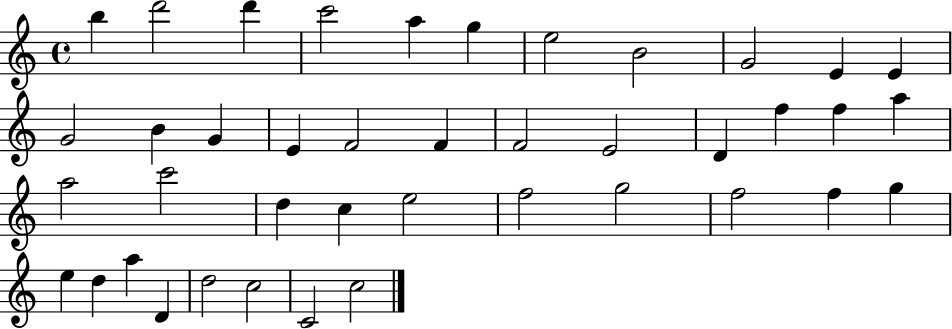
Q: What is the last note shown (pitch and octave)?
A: C5